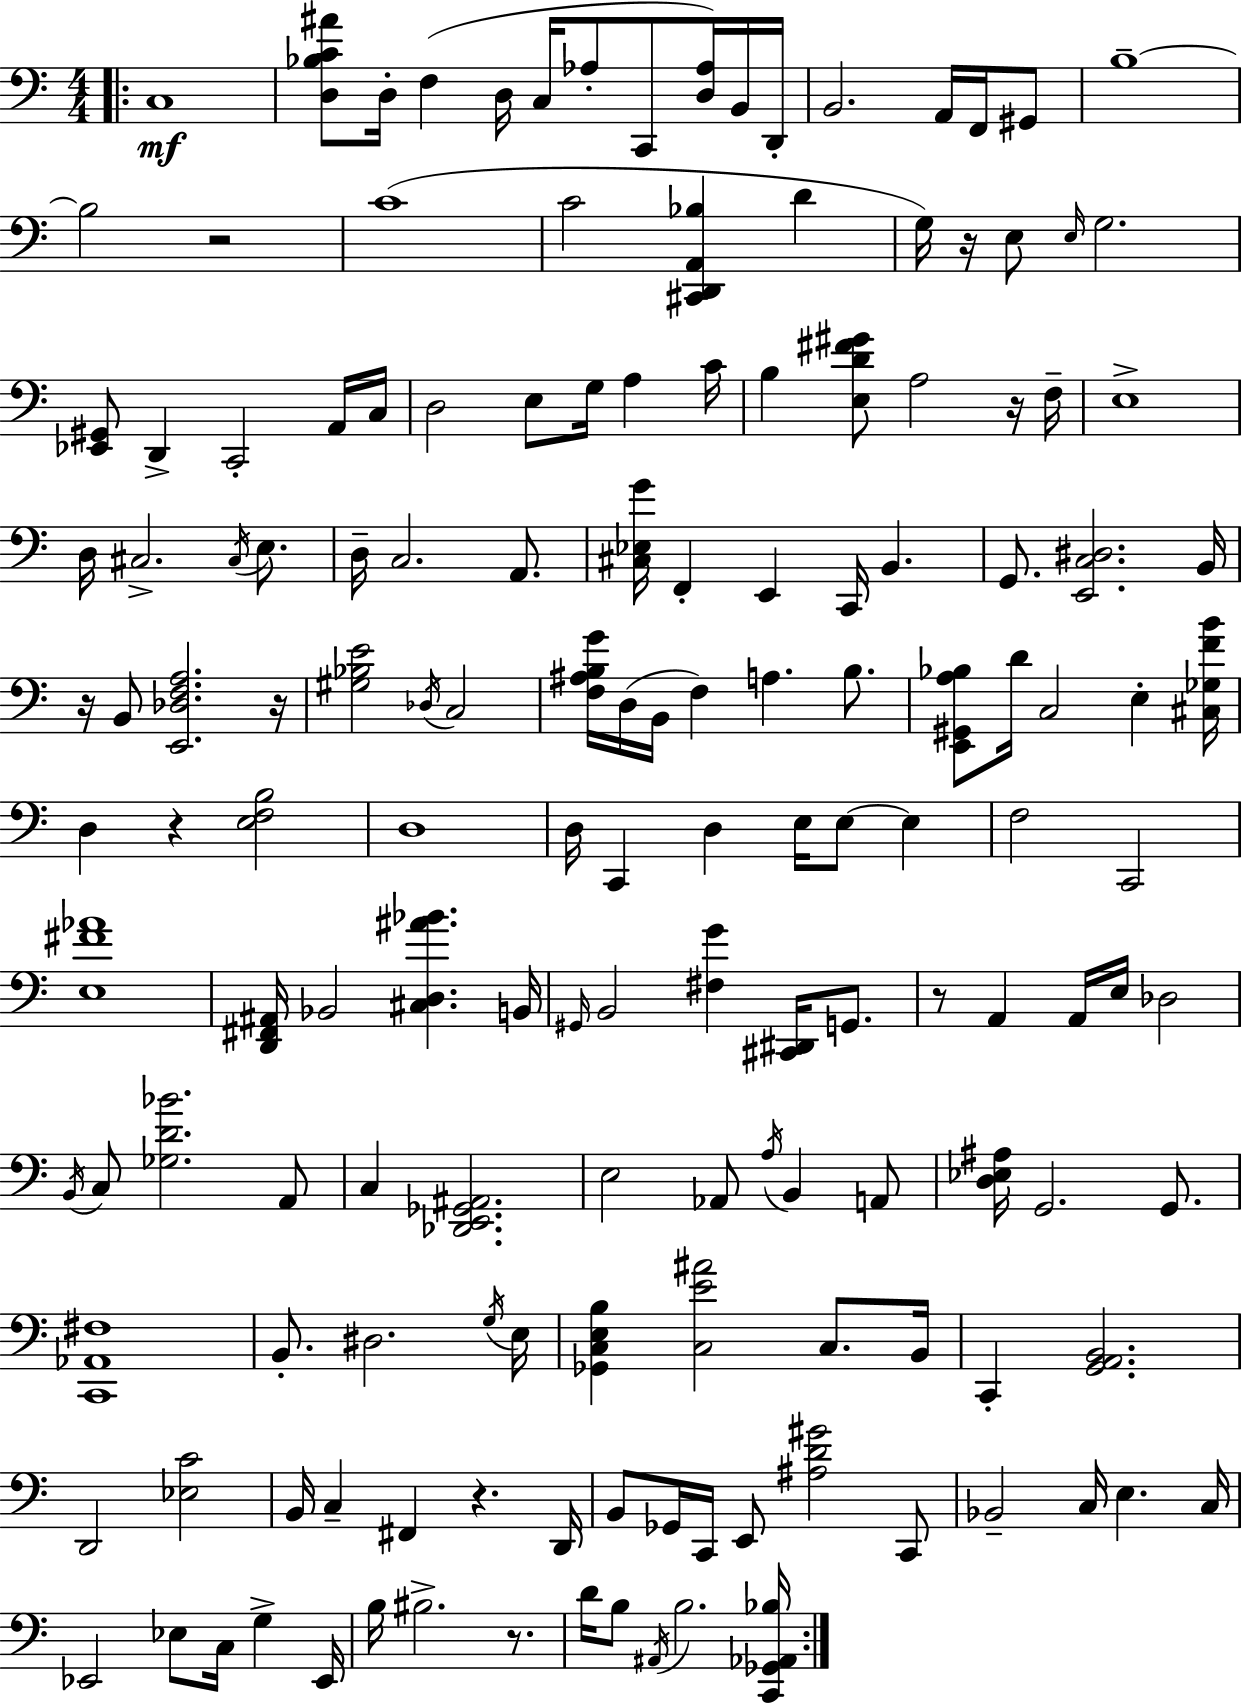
{
  \clef bass
  \numericTimeSignature
  \time 4/4
  \key c \major
  \repeat volta 2 { \bar ".|:" c1\mf | <d bes c' ais'>8 d16-. f4( d16 c16 aes8-. c,8 <d aes>16) b,16 d,16-. | b,2. a,16 f,16 gis,8 | b1--~ | \break b2 r2 | c'1( | c'2 <cis, d, a, bes>4 d'4 | g16) r16 e8 \grace { e16 } g2. | \break <ees, gis,>8 d,4-> c,2-. a,16 c16 | d2 e8 g16 a4 c'16 | b4 <e d' fis' gis'>8 a2 r16 f16-- | e1-> | \break d16 cis2.-> \acciaccatura { cis16 } e8. | d16-- c2. a,8. | <cis ees g'>16 f,4-. e,4 c,16 b,4. | g,8. <e, c dis>2. b,16 | \break r16 b,8 <e, des f a>2. r16 | <gis bes e'>2 \acciaccatura { des16 } c2 | <f ais b g'>16 d16( b,16 f4) a4. b8. | <e, gis, a bes>8 d'16 c2 e4-. <cis ges f' b'>16 | \break d4 r4 <e f b>2 | d1 | d16 c,4 d4 e16 e8~ e4 | f2 c,2 | \break <e fis' aes'>1 | <d, fis, ais,>16 bes,2 <cis d ais' bes'>4. b,16 | \grace { gis,16 } b,2 <fis g'>4 <cis, dis,>16 g,8. | r8 a,4 a,16 e16 des2 | \break \acciaccatura { b,16 } c8 <ges d' bes'>2. a,8 | c4 <des, e, ges, ais,>2. | e2 aes,8 \acciaccatura { a16 } b,4 a,8 | <d ees ais>16 g,2. g,8. | \break <c, aes, fis>1 | b,8.-. dis2. \acciaccatura { g16 } e16 | <ges, c e b>4 <c e' ais'>2 c8. b,16 | c,4-. <g, a, b,>2. | \break d,2 <ees c'>2 | b,16 c4-- fis,4 r4. d,16 | b,8 ges,16 c,16 e,8 <ais d' gis'>2 c,8 | bes,2-- c16 e4. c16 | \break ees,2 ees8 c16 g4-> ees,16 | b16 bis2.-> r8. | d'16 b8 \acciaccatura { ais,16 } b2. <c, ges, aes, bes>16 | }
}